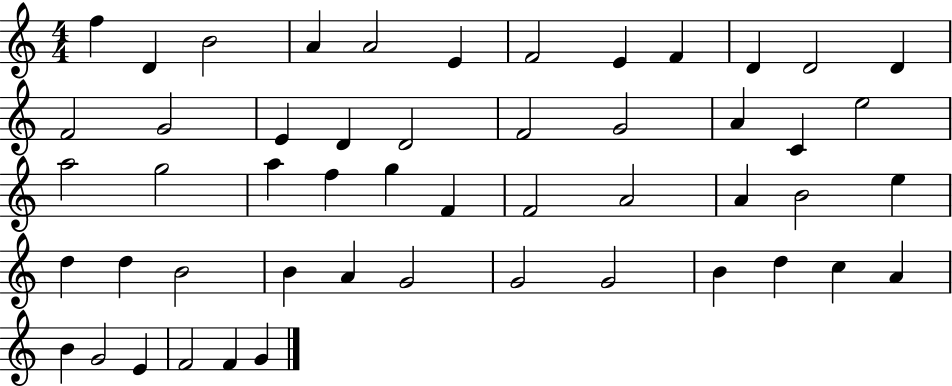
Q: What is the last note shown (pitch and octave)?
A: G4